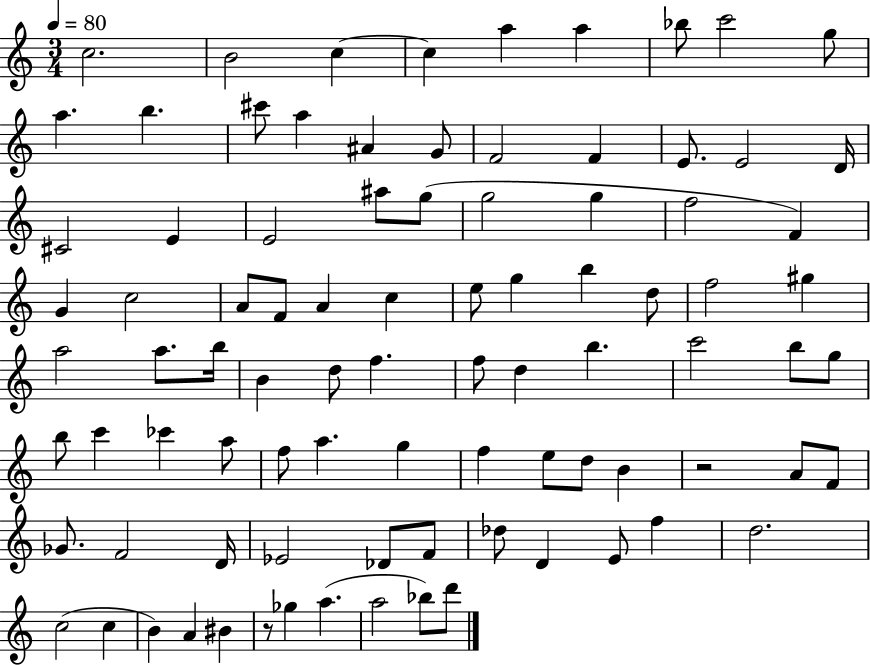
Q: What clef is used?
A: treble